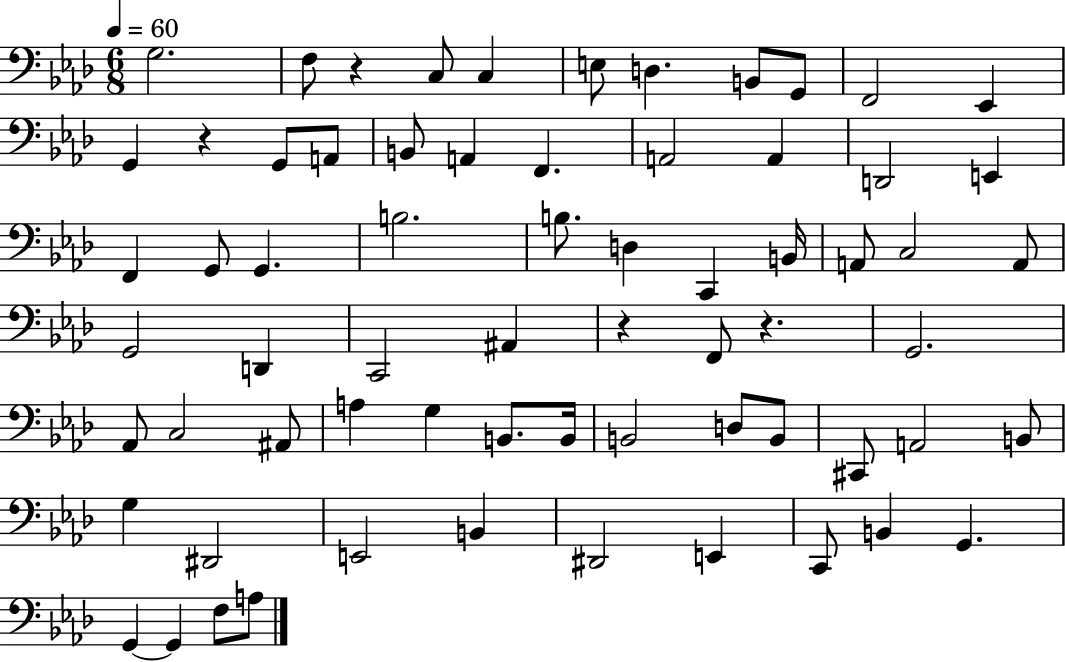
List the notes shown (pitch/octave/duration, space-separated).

G3/h. F3/e R/q C3/e C3/q E3/e D3/q. B2/e G2/e F2/h Eb2/q G2/q R/q G2/e A2/e B2/e A2/q F2/q. A2/h A2/q D2/h E2/q F2/q G2/e G2/q. B3/h. B3/e. D3/q C2/q B2/s A2/e C3/h A2/e G2/h D2/q C2/h A#2/q R/q F2/e R/q. G2/h. Ab2/e C3/h A#2/e A3/q G3/q B2/e. B2/s B2/h D3/e B2/e C#2/e A2/h B2/e G3/q D#2/h E2/h B2/q D#2/h E2/q C2/e B2/q G2/q. G2/q G2/q F3/e A3/e